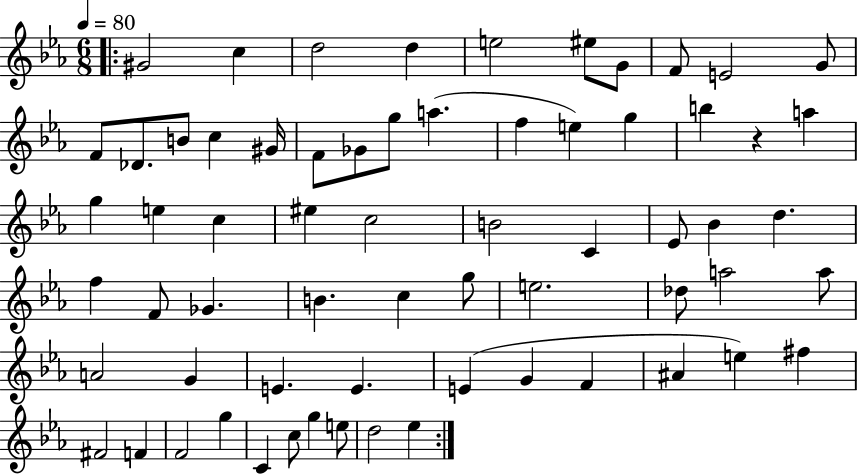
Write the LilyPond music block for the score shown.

{
  \clef treble
  \numericTimeSignature
  \time 6/8
  \key ees \major
  \tempo 4 = 80
  \repeat volta 2 { \bar ".|:" gis'2 c''4 | d''2 d''4 | e''2 eis''8 g'8 | f'8 e'2 g'8 | \break f'8 des'8. b'8 c''4 gis'16 | f'8 ges'8 g''8 a''4.( | f''4 e''4) g''4 | b''4 r4 a''4 | \break g''4 e''4 c''4 | eis''4 c''2 | b'2 c'4 | ees'8 bes'4 d''4. | \break f''4 f'8 ges'4. | b'4. c''4 g''8 | e''2. | des''8 a''2 a''8 | \break a'2 g'4 | e'4. e'4. | e'4( g'4 f'4 | ais'4 e''4) fis''4 | \break fis'2 f'4 | f'2 g''4 | c'4 c''8 g''4 e''8 | d''2 ees''4 | \break }
}